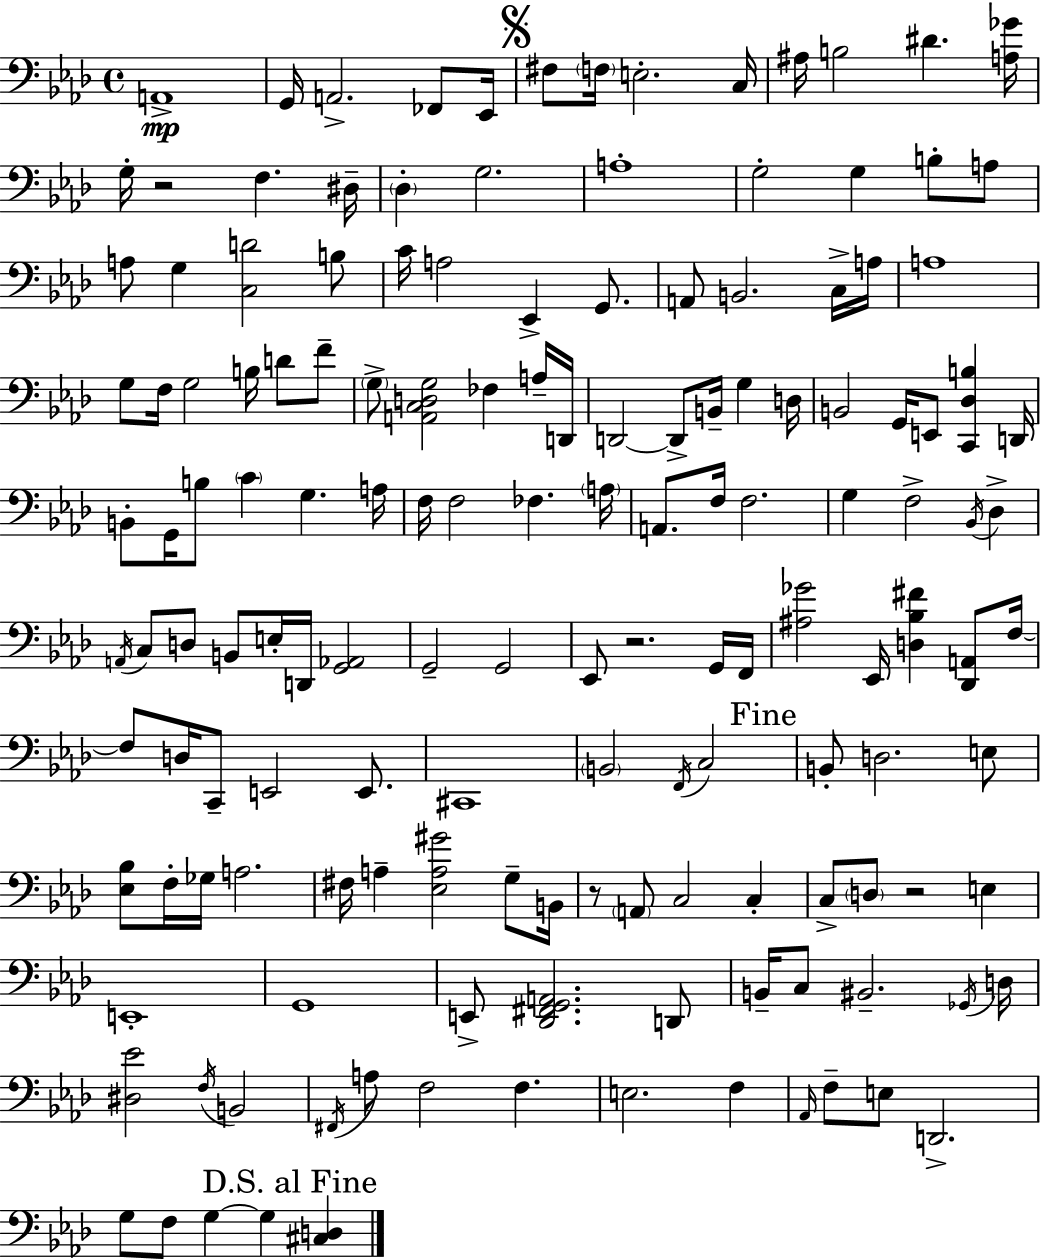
A2/w G2/s A2/h. Fb2/e Eb2/s F#3/e F3/s E3/h. C3/s A#3/s B3/h D#4/q. [A3,Gb4]/s G3/s R/h F3/q. D#3/s Db3/q G3/h. A3/w G3/h G3/q B3/e A3/e A3/e G3/q [C3,D4]/h B3/e C4/s A3/h Eb2/q G2/e. A2/e B2/h. C3/s A3/s A3/w G3/e F3/s G3/h B3/s D4/e F4/e G3/e [A2,C3,D3,G3]/h Fb3/q A3/s D2/s D2/h D2/e B2/s G3/q D3/s B2/h G2/s E2/e [C2,Db3,B3]/q D2/s B2/e G2/s B3/e C4/q G3/q. A3/s F3/s F3/h Fb3/q. A3/s A2/e. F3/s F3/h. G3/q F3/h {Bb2/s} Db3/q {A2/s} C3/e D3/e B2/e E3/s D2/s [G2,Ab2]/h G2/h G2/h Eb2/e R/h. G2/s F2/s [A#3,Gb4]/h Eb2/s [D3,Bb3,F#4]/q [Db2,A2]/e F3/s F3/e D3/s C2/e E2/h E2/e. C#2/w B2/h {F2/s} C3/h B2/e D3/h. E3/e [Eb3,Bb3]/e F3/s Gb3/s A3/h. F#3/s A3/q [Eb3,A3,G#4]/h G3/e B2/s R/e A2/e C3/h C3/q C3/e D3/e R/h E3/q E2/w G2/w E2/e [Db2,F#2,G2,A2]/h. D2/e B2/s C3/e B#2/h. {Gb2/s} D3/s [D#3,Eb4]/h {F3/s} B2/h {F#2/s} A3/e F3/h F3/q. E3/h. F3/q {Ab2/s} F3/e E3/e D2/h. G3/e F3/e G3/q G3/q [C#3,D3]/q